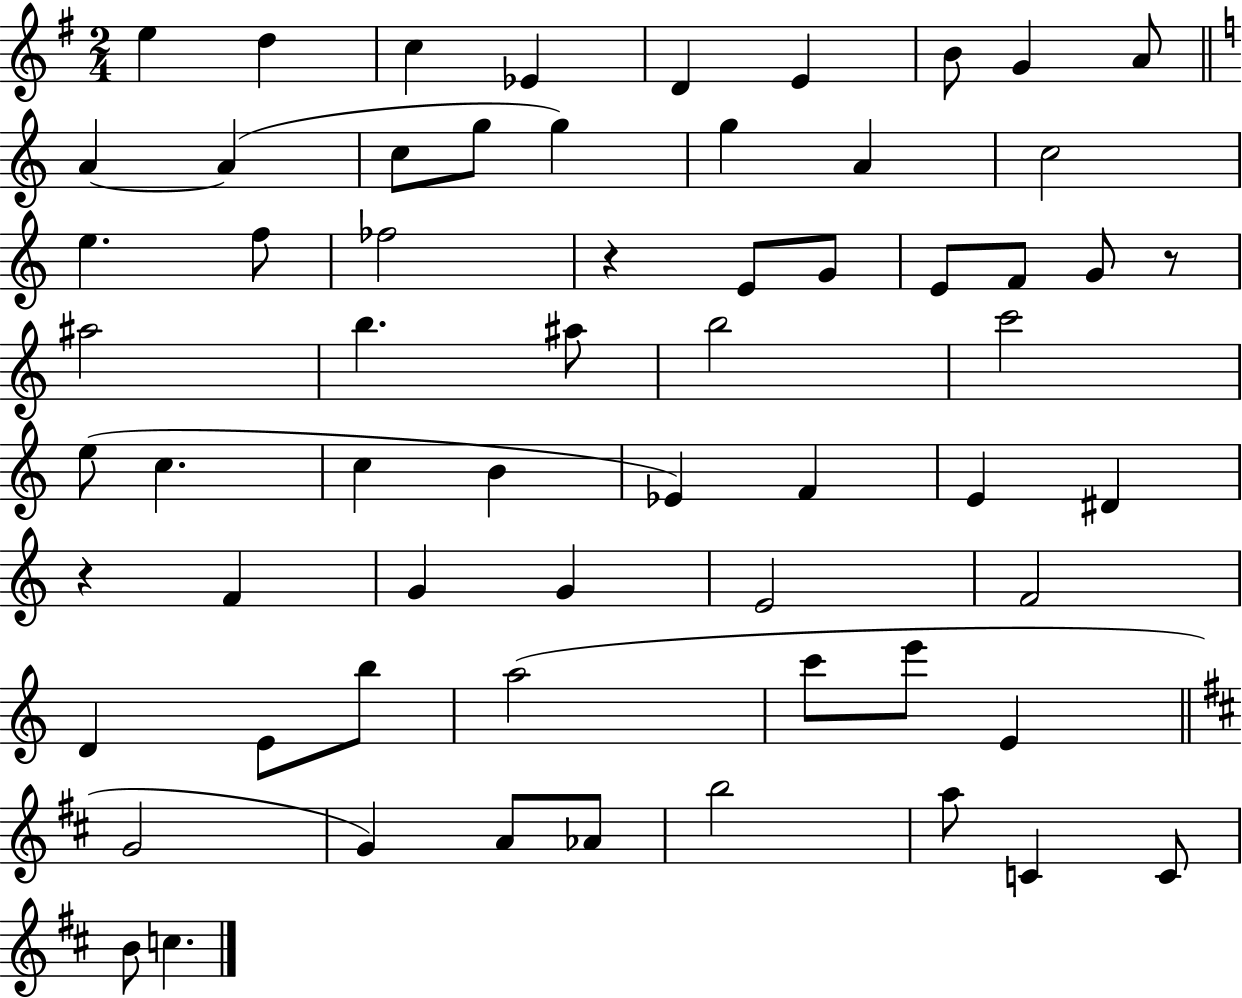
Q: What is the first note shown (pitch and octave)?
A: E5